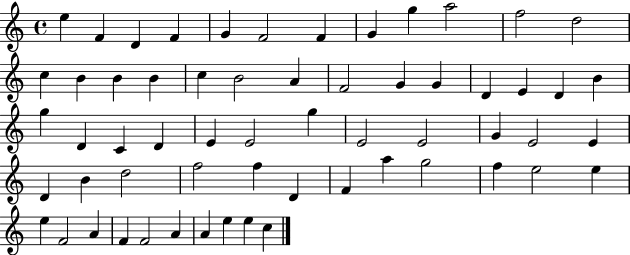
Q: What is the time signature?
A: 4/4